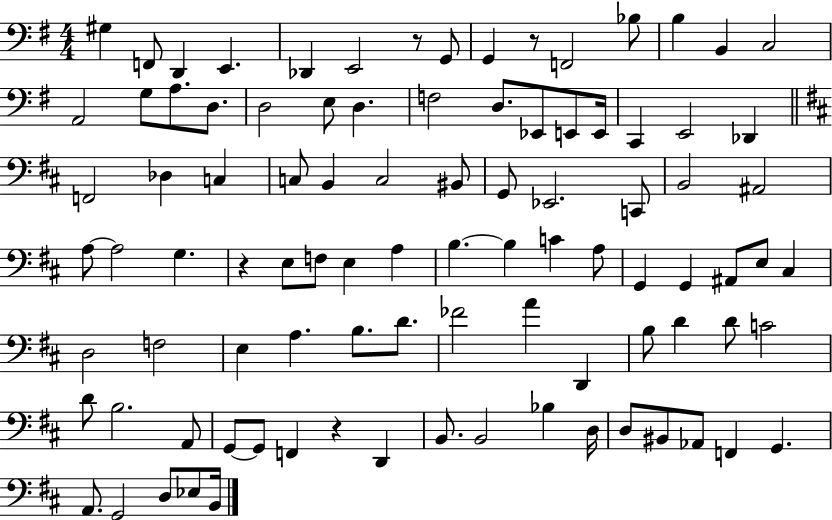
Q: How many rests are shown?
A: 4